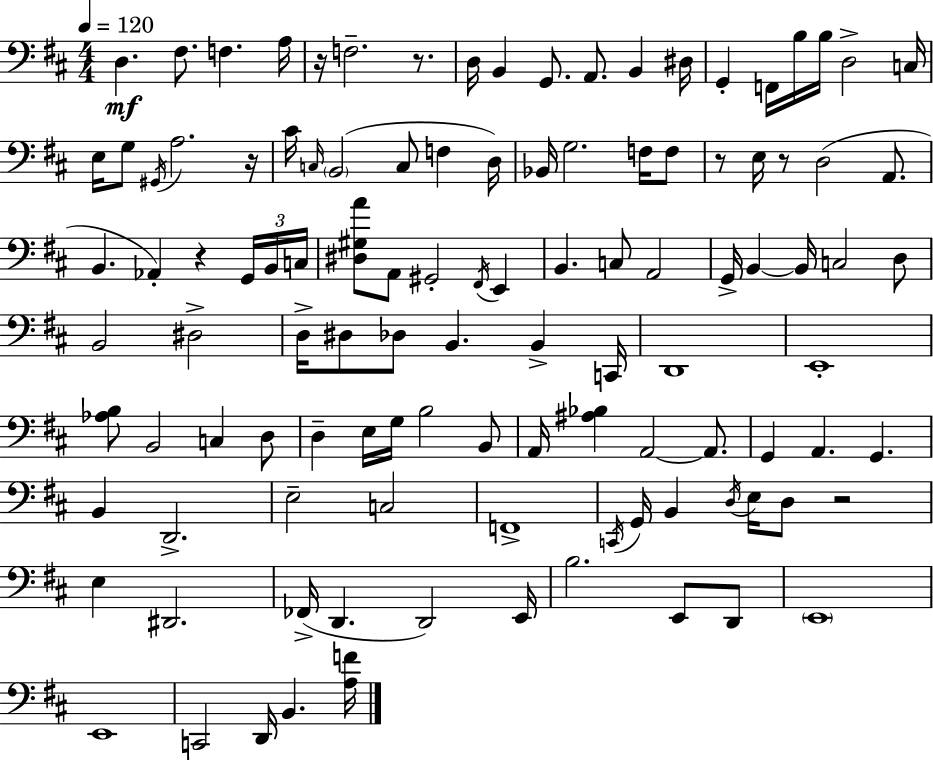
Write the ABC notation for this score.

X:1
T:
M:4/4
L:1/8
Q:1/4=120
K:D clef=bass
!mf!D,3 F,3/2 =F,3 A,/2 | z/2 !tenuto!=F,6 z3/2 | D,/2 B,,2 G,,3/2 A,,3/2 B,,2 ^D,/2 | .G,,2 =F,,/2 B,/2 B,/2 !accent!D,4 =C,/2 |
E,/2 G, {/^G,,/2} A,6 z/2 | C/2 {=C,/2} (B,,4 =C, =F,2 D,/2) | _B,,/2 G,6 =F,/2 =F, | z E,/2 z (D,4 A,,3/2 |
B,,3 ._A,,2) z2 (3G,,/2 B,,/2 =C,/2 | [^D,^G,A] A,, .^G,,4 {/F,,/2} E,,2 | B,,3 =C, A,,4 | !accent!G,,/2 B,,2- B,,/2 =C,4 D, |
B,,4 !accent!^D,4 | !accent!D,/2 ^D, _D, B,,3 !accent!B,,2 =C,,/2 | D,,8 | .E,,8 |
[_A,B,] B,,4 =C,2 D, | !tenuto!D,2 E,/2 G,/2 B,4 B,, | A,,/2 [^A,_B,]2 =A,,4- =A,,3/2 | G,,2 A,,3 G,,3 |
B,,2 !accent!D,,6 | !tenuto!E,4 =C,4 | !accent!=F,,8 | {/=C,,/2} G,,/2 B,,2 {/D,/2} E,/2 D, z4 |
E,2 ^D,,6 | (!accent!_F,,/2 D,,3 D,,4) E,,/2 | B,6 E,, D,, | E,,8 |
E,,8 | =C,,4 D,,/2 B,,3 [A,=F]/2 |]